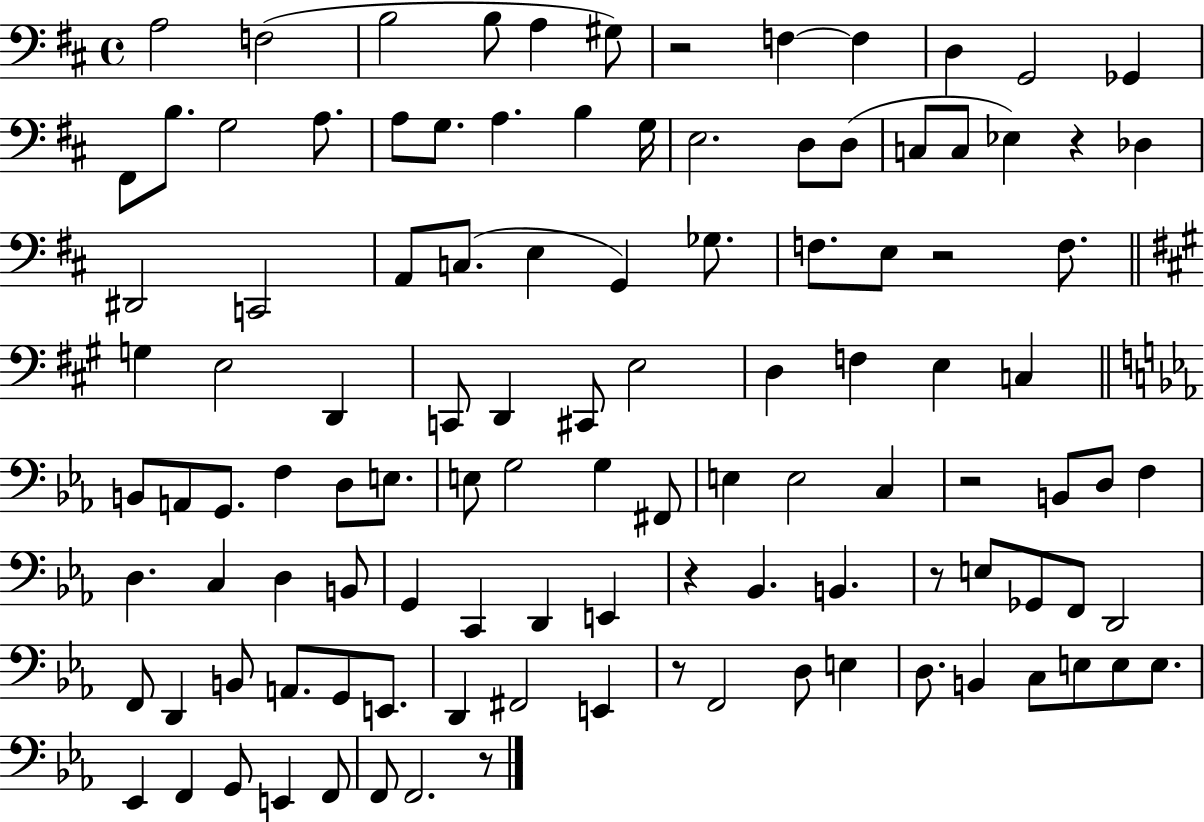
A3/h F3/h B3/h B3/e A3/q G#3/e R/h F3/q F3/q D3/q G2/h Gb2/q F#2/e B3/e. G3/h A3/e. A3/e G3/e. A3/q. B3/q G3/s E3/h. D3/e D3/e C3/e C3/e Eb3/q R/q Db3/q D#2/h C2/h A2/e C3/e. E3/q G2/q Gb3/e. F3/e. E3/e R/h F3/e. G3/q E3/h D2/q C2/e D2/q C#2/e E3/h D3/q F3/q E3/q C3/q B2/e A2/e G2/e. F3/q D3/e E3/e. E3/e G3/h G3/q F#2/e E3/q E3/h C3/q R/h B2/e D3/e F3/q D3/q. C3/q D3/q B2/e G2/q C2/q D2/q E2/q R/q Bb2/q. B2/q. R/e E3/e Gb2/e F2/e D2/h F2/e D2/q B2/e A2/e. G2/e E2/e. D2/q F#2/h E2/q R/e F2/h D3/e E3/q D3/e. B2/q C3/e E3/e E3/e E3/e. Eb2/q F2/q G2/e E2/q F2/e F2/e F2/h. R/e